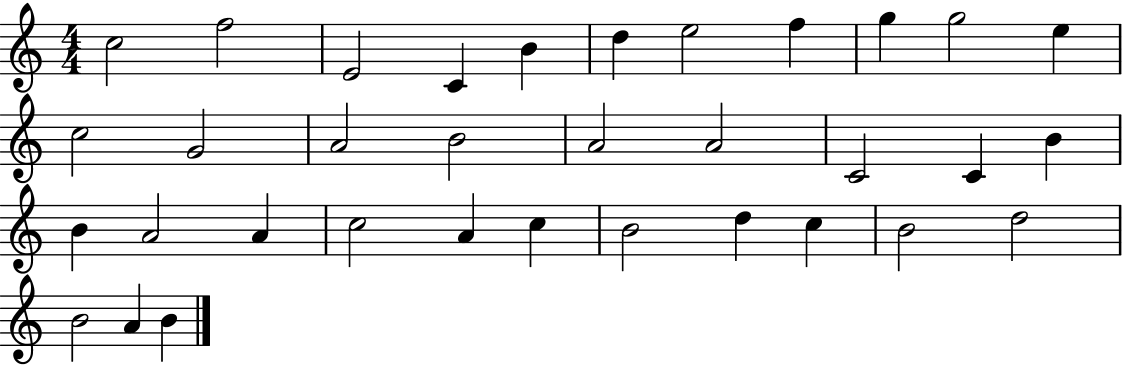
C5/h F5/h E4/h C4/q B4/q D5/q E5/h F5/q G5/q G5/h E5/q C5/h G4/h A4/h B4/h A4/h A4/h C4/h C4/q B4/q B4/q A4/h A4/q C5/h A4/q C5/q B4/h D5/q C5/q B4/h D5/h B4/h A4/q B4/q